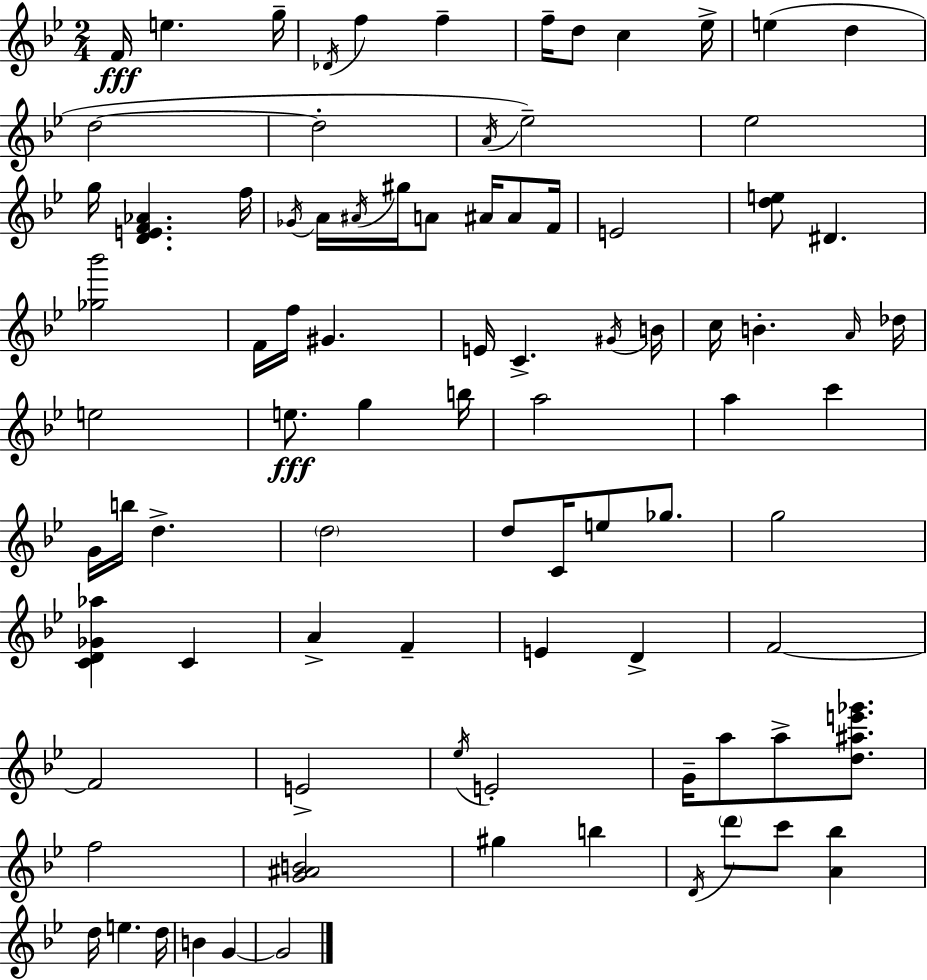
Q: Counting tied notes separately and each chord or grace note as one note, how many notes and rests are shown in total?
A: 88